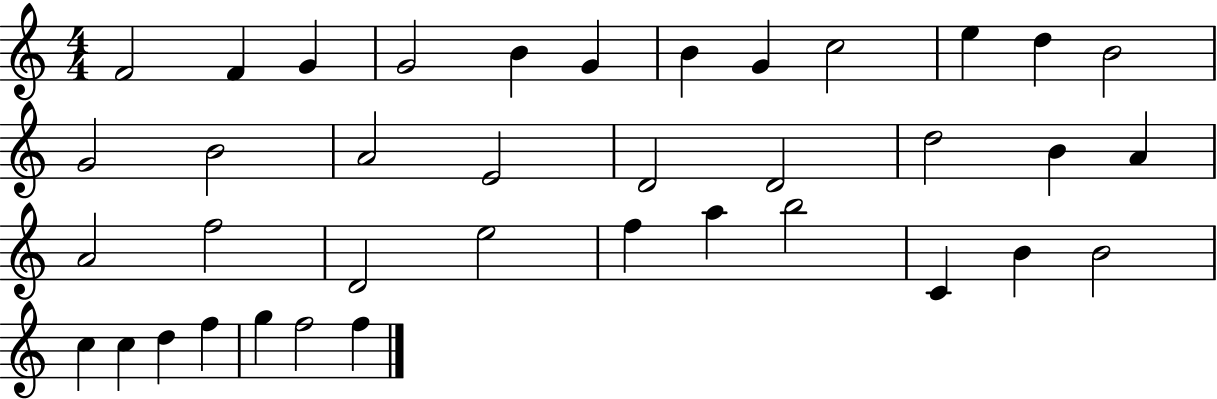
X:1
T:
M:4/4
L:1/8
K:C
F4 F2 G2 | G4 B2 G2 | B2 G2 c4 | e2 d2 B4 |
G4 B4 | A4 E4 | D4 D4 | d4 B2 A2 |
A4 f4 | D4 e4 | f2 a2 b4 | C2 B2 B4 |
c2 c2 d2 f2 | g2 f4 f2 |]